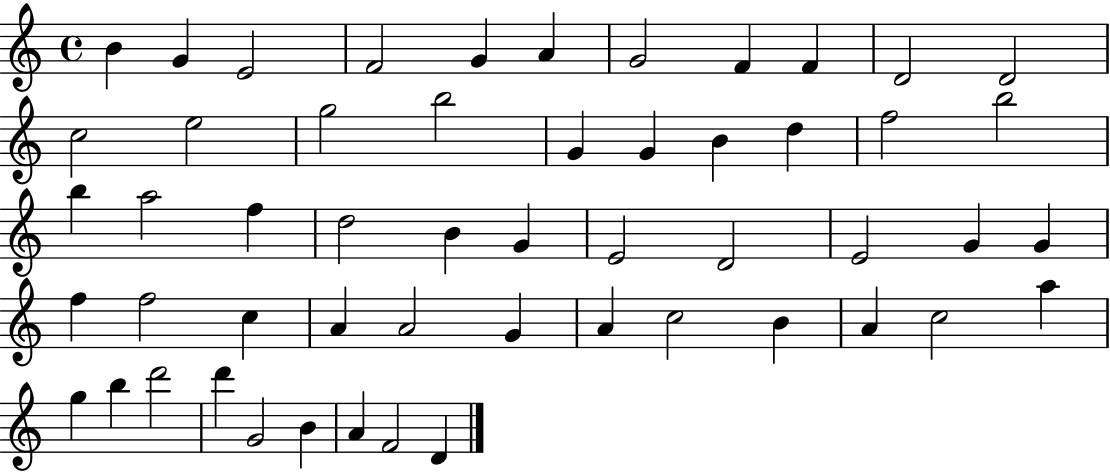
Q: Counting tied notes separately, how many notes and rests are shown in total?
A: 53